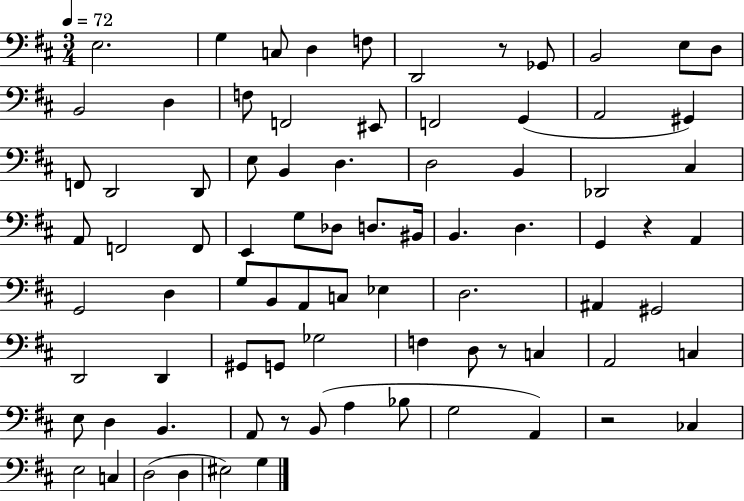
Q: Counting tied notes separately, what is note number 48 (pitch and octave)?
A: Eb3